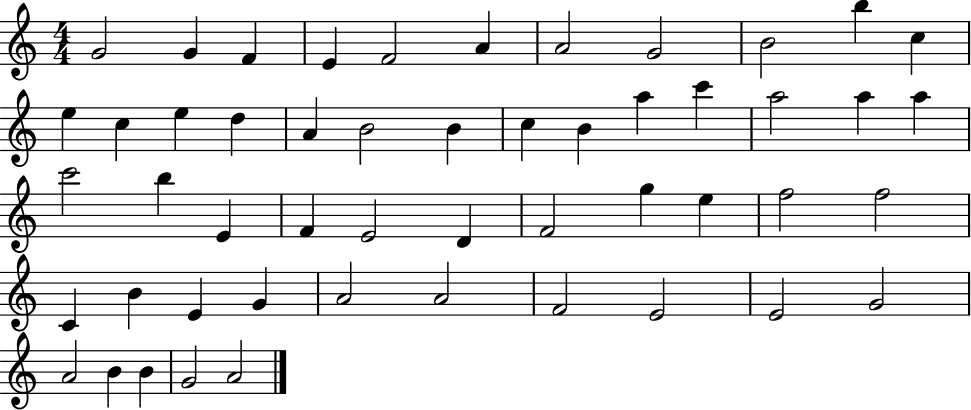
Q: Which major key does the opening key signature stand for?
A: C major